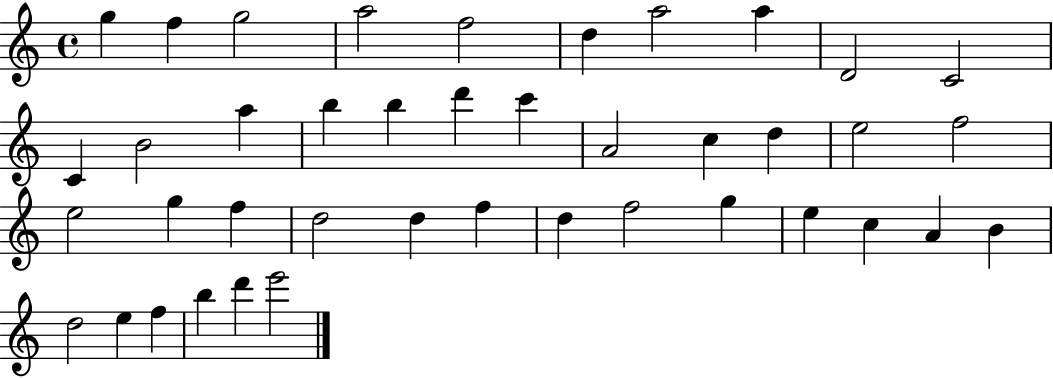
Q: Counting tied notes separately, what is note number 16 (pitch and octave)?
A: D6